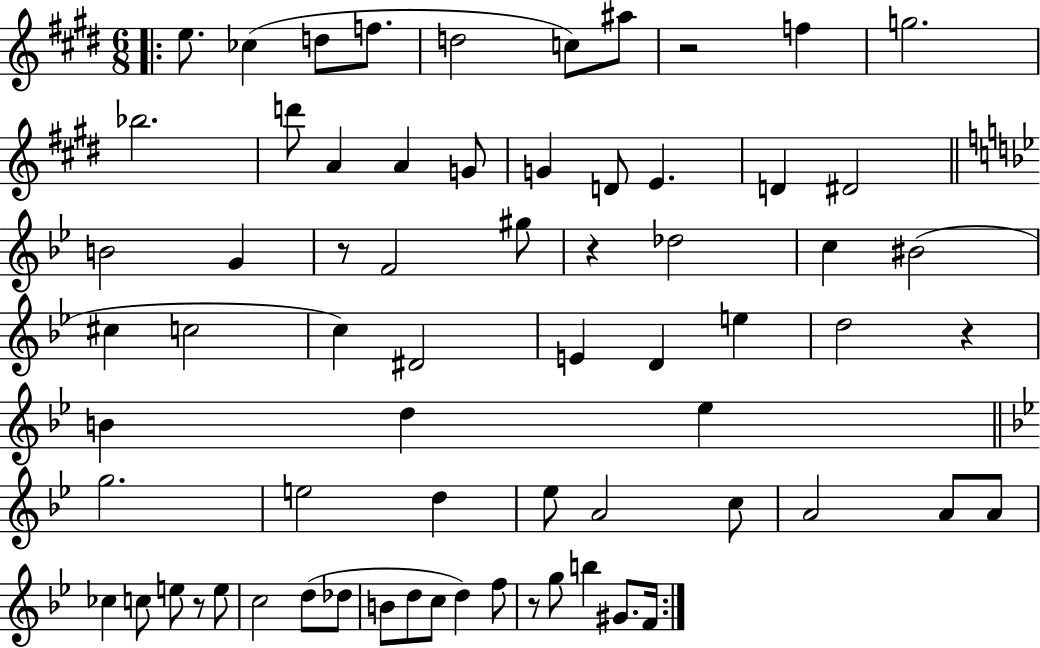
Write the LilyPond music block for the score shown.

{
  \clef treble
  \numericTimeSignature
  \time 6/8
  \key e \major
  \repeat volta 2 { \bar ".|:" e''8. ces''4( d''8 f''8. | d''2 c''8) ais''8 | r2 f''4 | g''2. | \break bes''2. | d'''8 a'4 a'4 g'8 | g'4 d'8 e'4. | d'4 dis'2 | \break \bar "||" \break \key g \minor b'2 g'4 | r8 f'2 gis''8 | r4 des''2 | c''4 bis'2( | \break cis''4 c''2 | c''4) dis'2 | e'4 d'4 e''4 | d''2 r4 | \break b'4 d''4 ees''4 | \bar "||" \break \key bes \major g''2. | e''2 d''4 | ees''8 a'2 c''8 | a'2 a'8 a'8 | \break ces''4 c''8 e''8 r8 e''8 | c''2 d''8( des''8 | b'8 d''8 c''8 d''4) f''8 | r8 g''8 b''4 gis'8. f'16 | \break }
}